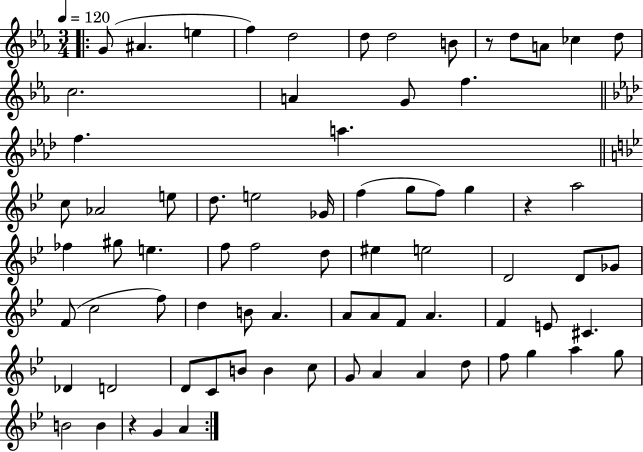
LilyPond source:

{
  \clef treble
  \numericTimeSignature
  \time 3/4
  \key ees \major
  \tempo 4 = 120
  \repeat volta 2 { \bar ".|:" g'8( ais'4. e''4 | f''4) d''2 | d''8 d''2 b'8 | r8 d''8 a'8 ces''4 d''8 | \break c''2. | a'4 g'8 f''4. | \bar "||" \break \key aes \major f''4. a''4. | \bar "||" \break \key g \minor c''8 aes'2 e''8 | d''8. e''2 ges'16 | f''4( g''8 f''8) g''4 | r4 a''2 | \break fes''4 gis''8 e''4. | f''8 f''2 d''8 | eis''4 e''2 | d'2 d'8 ges'8 | \break f'8( c''2 f''8) | d''4 b'8 a'4. | a'8 a'8 f'8 a'4. | f'4 e'8 cis'4. | \break des'4 d'2 | d'8 c'8 b'8 b'4 c''8 | g'8 a'4 a'4 d''8 | f''8 g''4 a''4 g''8 | \break b'2 b'4 | r4 g'4 a'4 | }
}